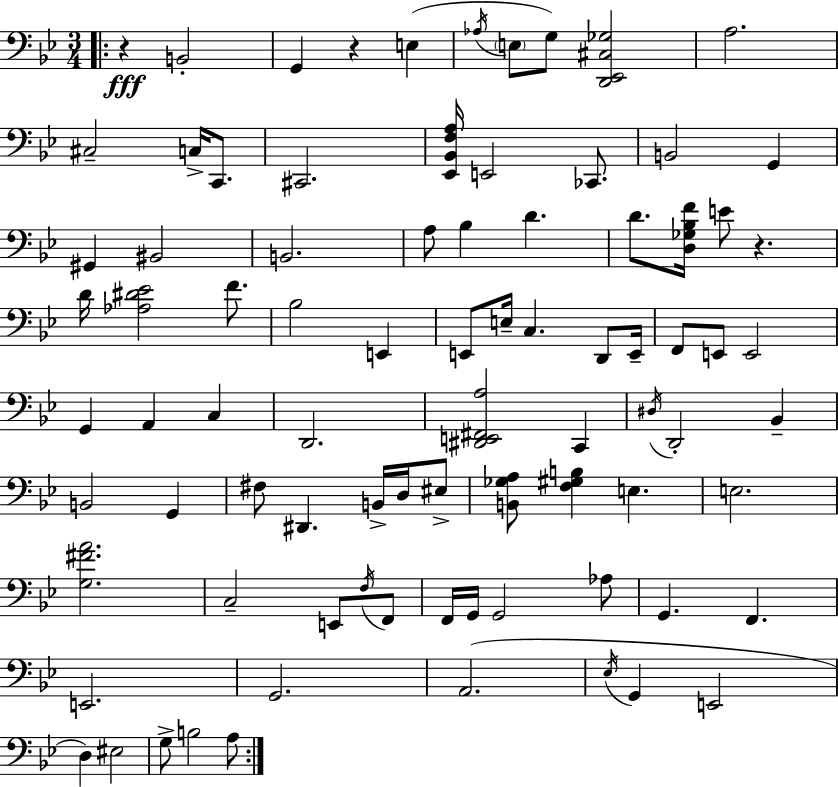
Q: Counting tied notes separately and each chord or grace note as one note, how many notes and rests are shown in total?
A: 84